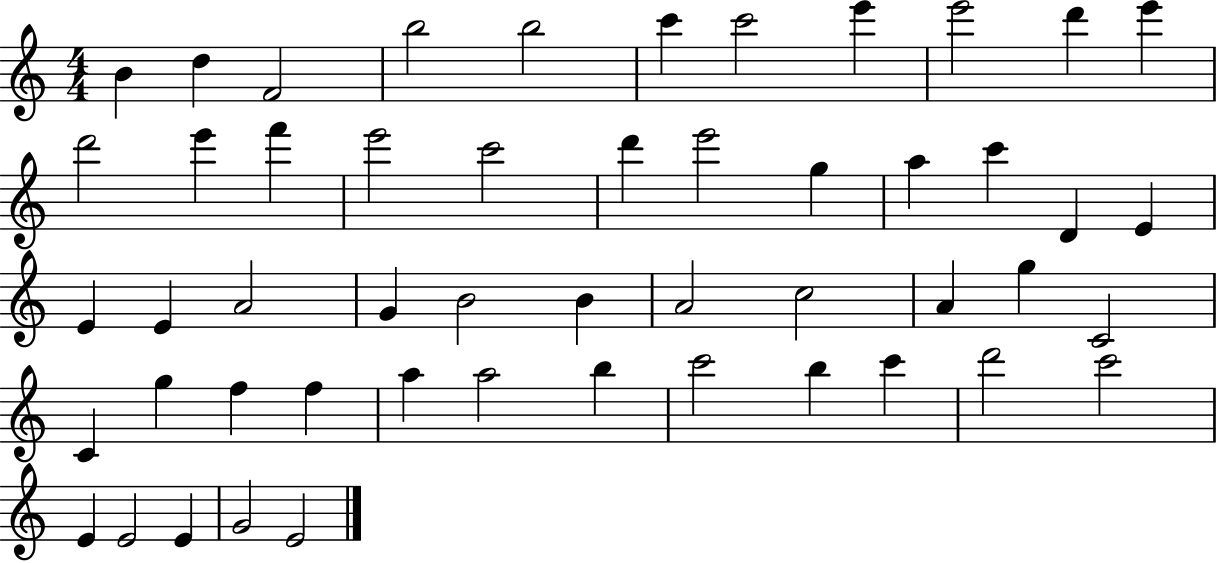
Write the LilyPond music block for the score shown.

{
  \clef treble
  \numericTimeSignature
  \time 4/4
  \key c \major
  b'4 d''4 f'2 | b''2 b''2 | c'''4 c'''2 e'''4 | e'''2 d'''4 e'''4 | \break d'''2 e'''4 f'''4 | e'''2 c'''2 | d'''4 e'''2 g''4 | a''4 c'''4 d'4 e'4 | \break e'4 e'4 a'2 | g'4 b'2 b'4 | a'2 c''2 | a'4 g''4 c'2 | \break c'4 g''4 f''4 f''4 | a''4 a''2 b''4 | c'''2 b''4 c'''4 | d'''2 c'''2 | \break e'4 e'2 e'4 | g'2 e'2 | \bar "|."
}